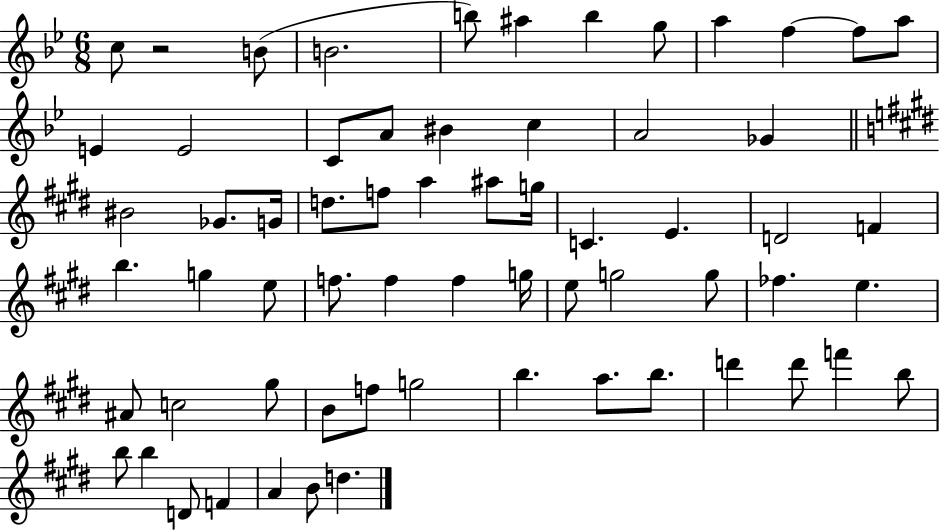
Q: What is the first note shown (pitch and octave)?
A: C5